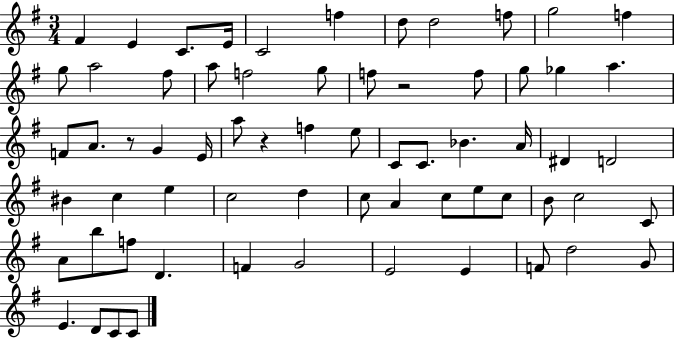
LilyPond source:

{
  \clef treble
  \numericTimeSignature
  \time 3/4
  \key g \major
  fis'4 e'4 c'8. e'16 | c'2 f''4 | d''8 d''2 f''8 | g''2 f''4 | \break g''8 a''2 fis''8 | a''8 f''2 g''8 | f''8 r2 f''8 | g''8 ges''4 a''4. | \break f'8 a'8. r8 g'4 e'16 | a''8 r4 f''4 e''8 | c'8 c'8. bes'4. a'16 | dis'4 d'2 | \break bis'4 c''4 e''4 | c''2 d''4 | c''8 a'4 c''8 e''8 c''8 | b'8 c''2 c'8 | \break a'8 b''8 f''8 d'4. | f'4 g'2 | e'2 e'4 | f'8 d''2 g'8 | \break e'4. d'8 c'8 c'8 | \bar "|."
}